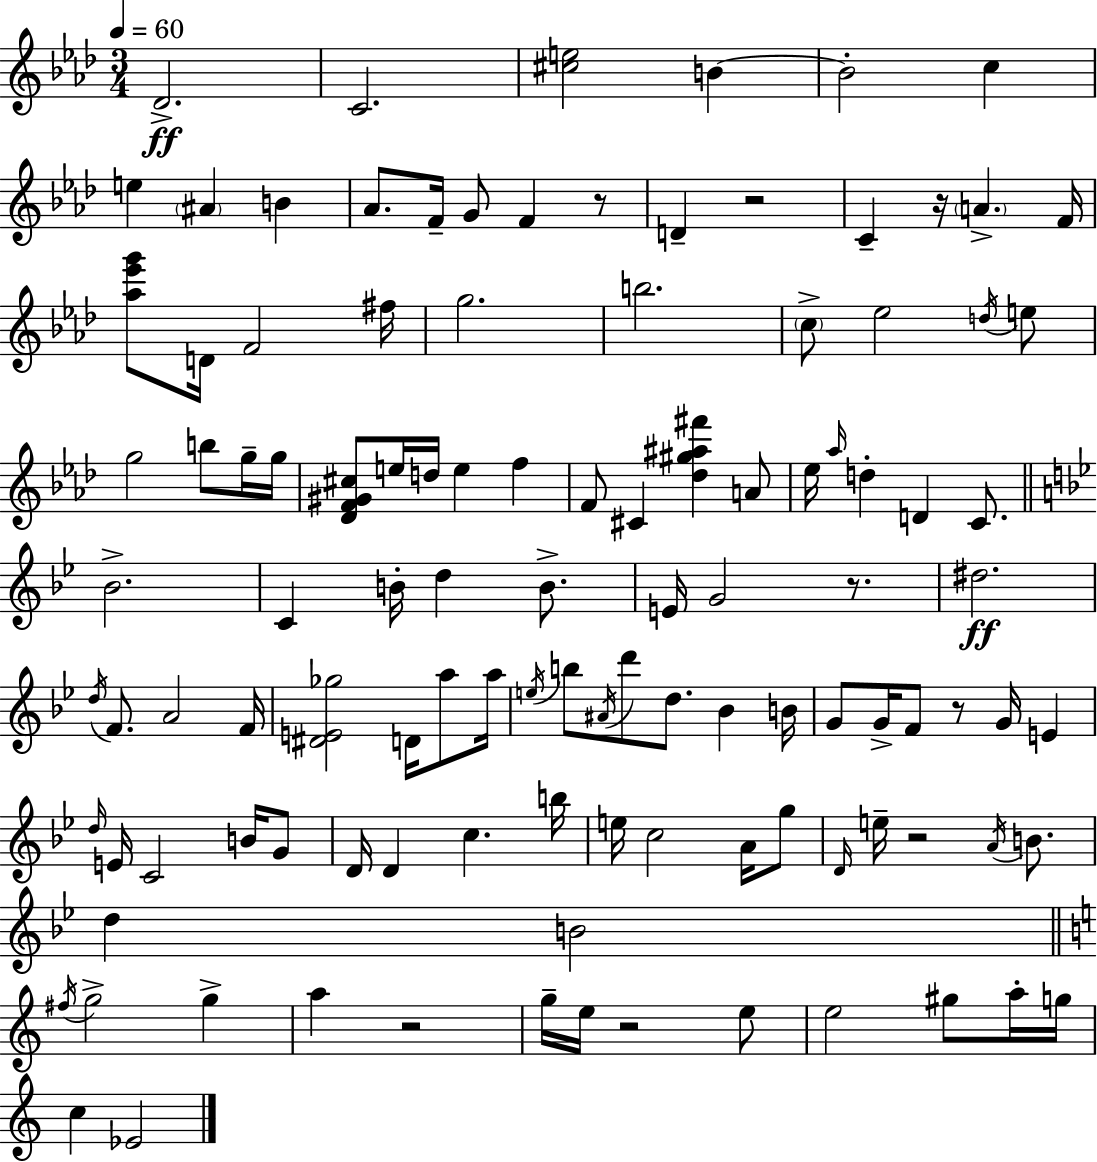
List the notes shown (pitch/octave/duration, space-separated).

Db4/h. C4/h. [C#5,E5]/h B4/q B4/h C5/q E5/q A#4/q B4/q Ab4/e. F4/s G4/e F4/q R/e D4/q R/h C4/q R/s A4/q. F4/s [Ab5,Eb6,G6]/e D4/s F4/h F#5/s G5/h. B5/h. C5/e Eb5/h {D5/s} E5/e G5/h B5/e G5/s G5/s [Db4,F4,G#4,C#5]/e E5/s D5/s E5/q F5/q F4/e C#4/q [Db5,G#5,A#5,F#6]/q A4/e Eb5/s {Ab5/s} D5/q D4/q C4/e. Bb4/h. C4/q B4/s D5/q B4/e. E4/s G4/h R/e. D#5/h. {D5/s} F4/e. A4/h F4/s [D#4,E4,Gb5]/h D4/s A5/e A5/s {E5/s} B5/e {A#4/s} D6/e D5/e. Bb4/q B4/s G4/e G4/s F4/e R/e G4/s E4/q {D5/s} E4/s C4/h B4/s G4/e D4/s D4/q C5/q. B5/s E5/s C5/h A4/s G5/e {D4/s} E5/s R/h {A4/s} B4/e. D5/q B4/h {F#5/s} G5/h G5/q A5/q R/h G5/s E5/s R/h E5/e E5/h G#5/e A5/s G5/s C5/q Eb4/h